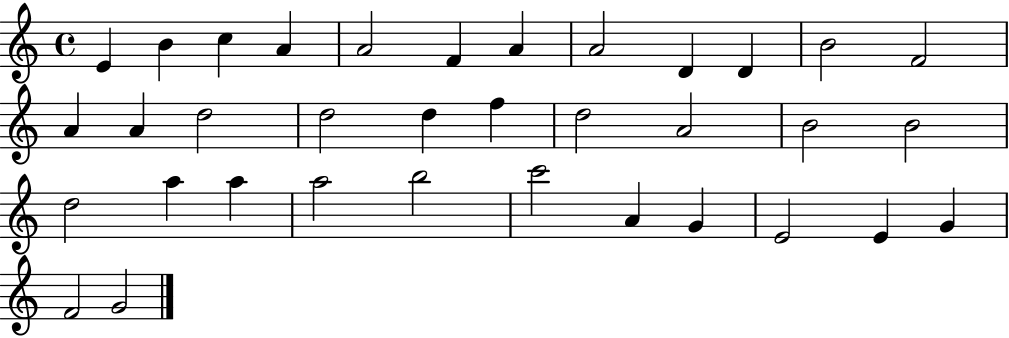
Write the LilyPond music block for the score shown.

{
  \clef treble
  \time 4/4
  \defaultTimeSignature
  \key c \major
  e'4 b'4 c''4 a'4 | a'2 f'4 a'4 | a'2 d'4 d'4 | b'2 f'2 | \break a'4 a'4 d''2 | d''2 d''4 f''4 | d''2 a'2 | b'2 b'2 | \break d''2 a''4 a''4 | a''2 b''2 | c'''2 a'4 g'4 | e'2 e'4 g'4 | \break f'2 g'2 | \bar "|."
}